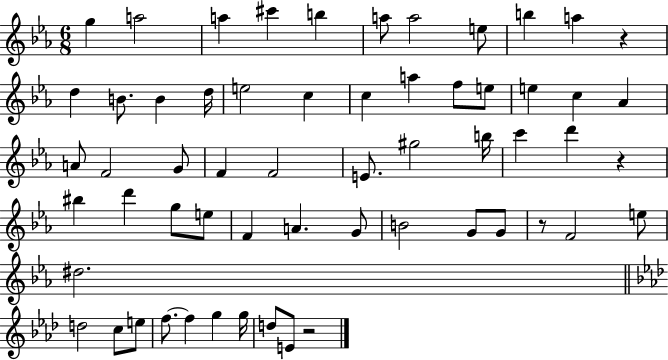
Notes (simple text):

G5/q A5/h A5/q C#6/q B5/q A5/e A5/h E5/e B5/q A5/q R/q D5/q B4/e. B4/q D5/s E5/h C5/q C5/q A5/q F5/e E5/e E5/q C5/q Ab4/q A4/e F4/h G4/e F4/q F4/h E4/e. G#5/h B5/s C6/q D6/q R/q B#5/q D6/q G5/e E5/e F4/q A4/q. G4/e B4/h G4/e G4/e R/e F4/h E5/e D#5/h. D5/h C5/e E5/e F5/e. F5/q G5/q G5/s D5/e E4/e R/h